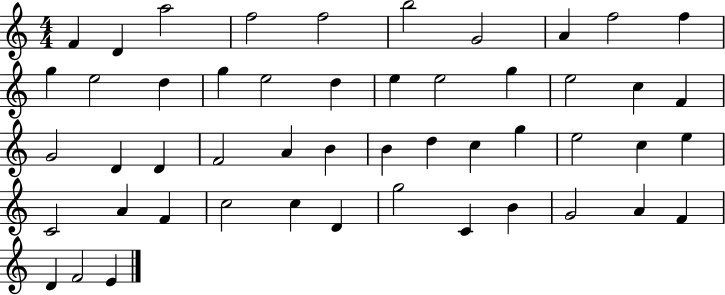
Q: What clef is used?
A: treble